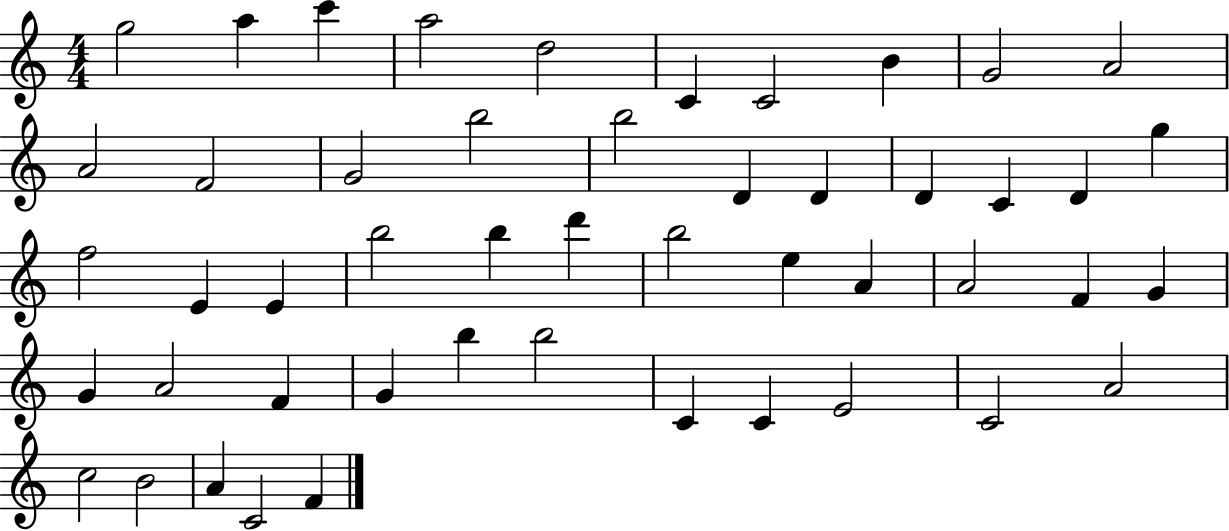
{
  \clef treble
  \numericTimeSignature
  \time 4/4
  \key c \major
  g''2 a''4 c'''4 | a''2 d''2 | c'4 c'2 b'4 | g'2 a'2 | \break a'2 f'2 | g'2 b''2 | b''2 d'4 d'4 | d'4 c'4 d'4 g''4 | \break f''2 e'4 e'4 | b''2 b''4 d'''4 | b''2 e''4 a'4 | a'2 f'4 g'4 | \break g'4 a'2 f'4 | g'4 b''4 b''2 | c'4 c'4 e'2 | c'2 a'2 | \break c''2 b'2 | a'4 c'2 f'4 | \bar "|."
}